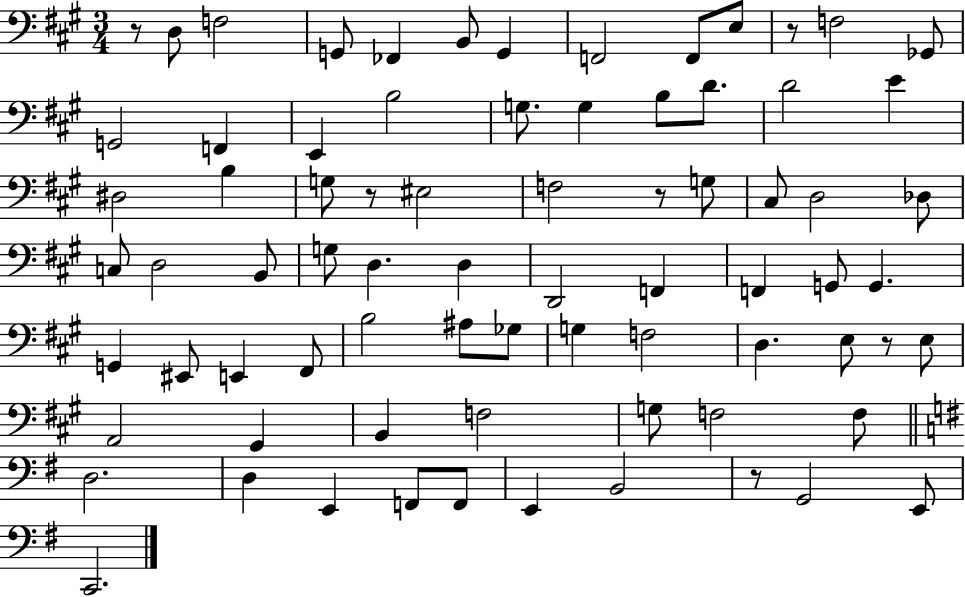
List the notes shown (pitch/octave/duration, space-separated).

R/e D3/e F3/h G2/e Fb2/q B2/e G2/q F2/h F2/e E3/e R/e F3/h Gb2/e G2/h F2/q E2/q B3/h G3/e. G3/q B3/e D4/e. D4/h E4/q D#3/h B3/q G3/e R/e E#3/h F3/h R/e G3/e C#3/e D3/h Db3/e C3/e D3/h B2/e G3/e D3/q. D3/q D2/h F2/q F2/q G2/e G2/q. G2/q E#2/e E2/q F#2/e B3/h A#3/e Gb3/e G3/q F3/h D3/q. E3/e R/e E3/e A2/h G#2/q B2/q F3/h G3/e F3/h F3/e D3/h. D3/q E2/q F2/e F2/e E2/q B2/h R/e G2/h E2/e C2/h.